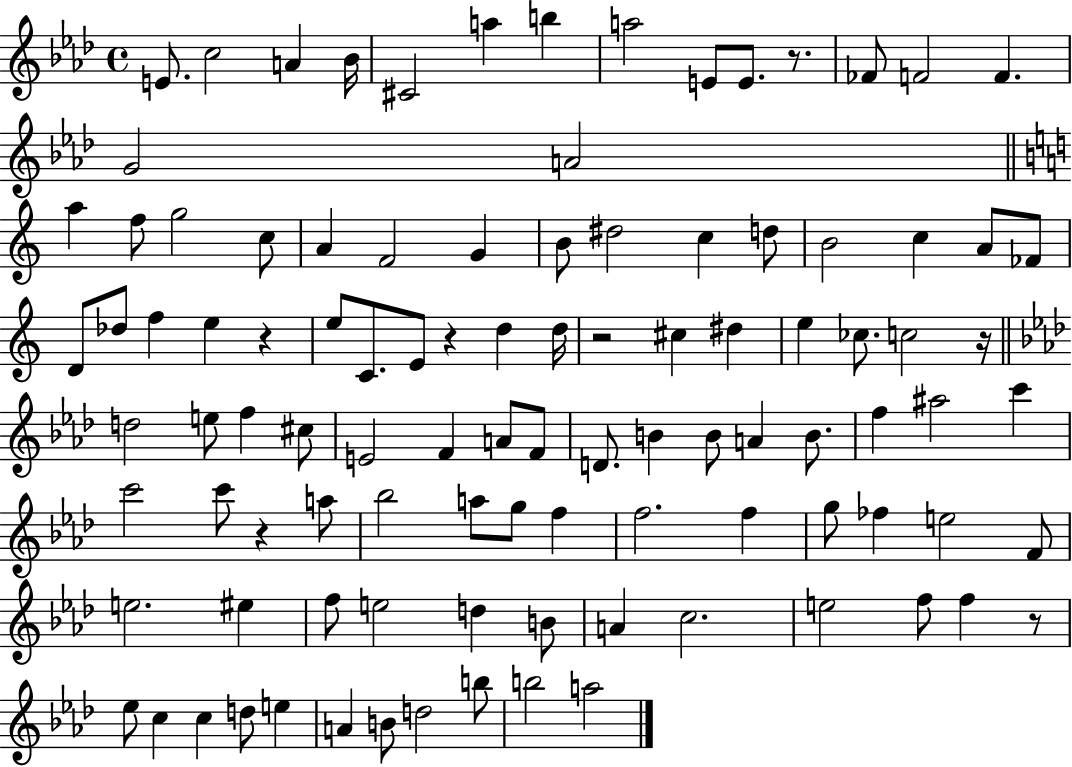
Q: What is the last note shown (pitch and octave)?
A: A5